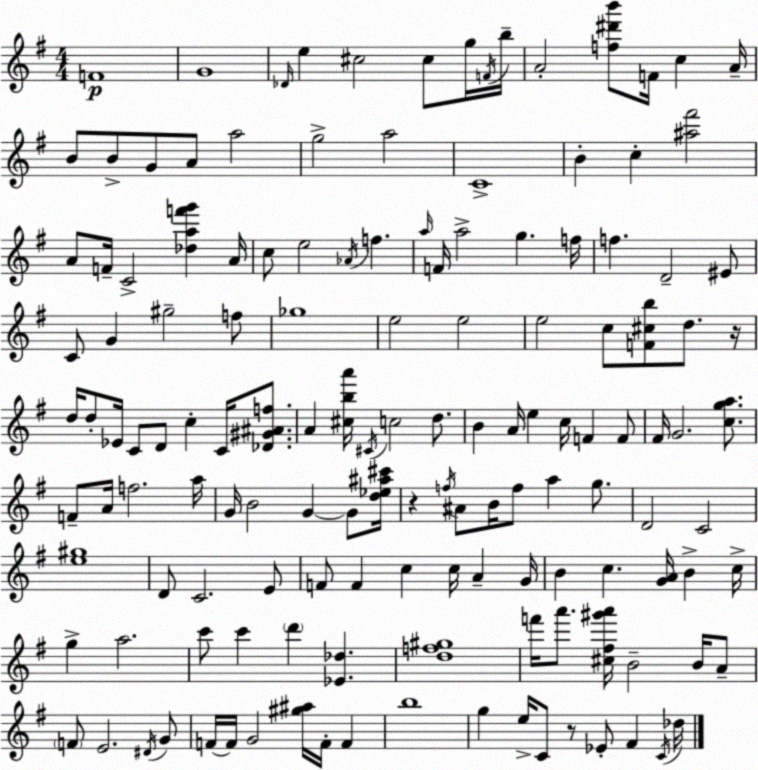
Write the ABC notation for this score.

X:1
T:
M:4/4
L:1/8
K:G
!p!=F8 | G8 | {_D/2} e2 ^c4 ^c g/2 {/=F/2} !tenuto!b/2 | .A4 [=f^d'b'] =F/2 c2 !tenuto!A/2 |
B !accent!B G A a4 | !accent!g4 a4 | !accent!C8 | .B2 .c2 [^af']4 |
A !tenuto!=F/2 !accent!C4 [_da=f'g']2 A/2 | c e4 {/_A/2} =f3 | {a/2} =F/2 !accent!a4 g3 =f/2 | =f3 !tenuto!D4 ^E |
C G2 !tenuto!^g4 =f | _g8 | e4 e4 | e4 c [=F^cb] d3/2 z/2 |
d/2 .d _E/2 C D .c2 C/2 [_D^G^A=f]3/2 | A2 [^cba']/2 {/^C/2} =c4 d3/2 | B2 A/2 e2 c/2 =F2 =F | F/2 G6 [cga]3/2 |
!tenuto!=F A/2 =f6 a/2 | G/2 B4 G2- G [d_e^a^c']/2 | z2 {/=f/2} ^A B/2 =f =a2 g3/2 | D4 C4 |
[e^g]8 | D C6 E | =F =F2 c2 c/2 !tenuto!A2 G/2 | B2 c3 [GA]/2 !accent!B2 !accent!c/2 |
!accent!g2 a6 | c' c'2 d'2 [_E_d]3 | [d=f^g]8 | =f'/2 a'3/2 [^c^f^g'a']/2 !tenuto!B4 B/2 !tenuto!A |
=F E6 {/^D/2} G | =F/2- =F/2 G4 [^g^a]/2 .=F/2 =F2 | b8 | g2 !accent!e/2 C z ._E F2 {/C/2} _d/2 |]